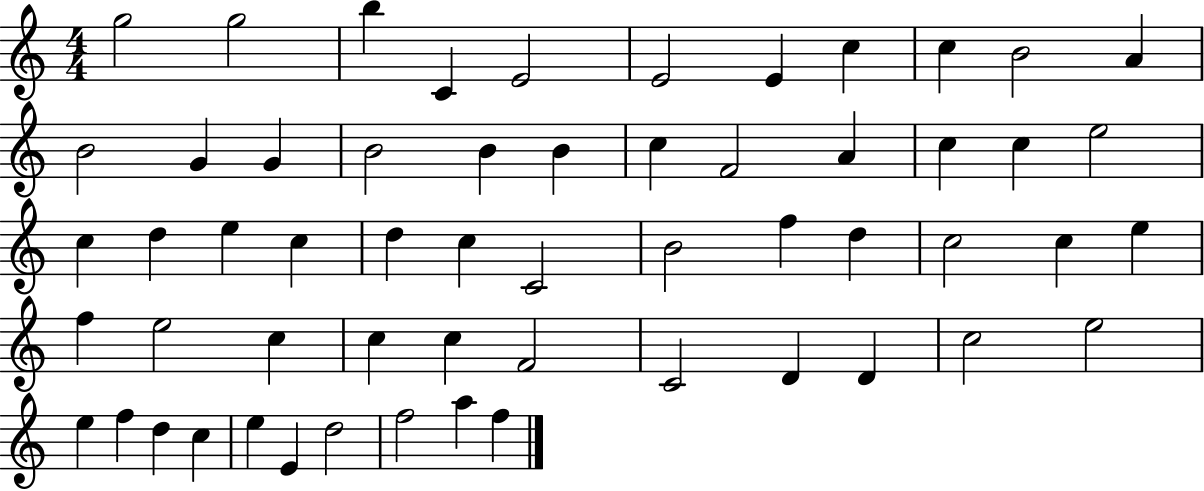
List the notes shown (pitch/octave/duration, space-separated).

G5/h G5/h B5/q C4/q E4/h E4/h E4/q C5/q C5/q B4/h A4/q B4/h G4/q G4/q B4/h B4/q B4/q C5/q F4/h A4/q C5/q C5/q E5/h C5/q D5/q E5/q C5/q D5/q C5/q C4/h B4/h F5/q D5/q C5/h C5/q E5/q F5/q E5/h C5/q C5/q C5/q F4/h C4/h D4/q D4/q C5/h E5/h E5/q F5/q D5/q C5/q E5/q E4/q D5/h F5/h A5/q F5/q